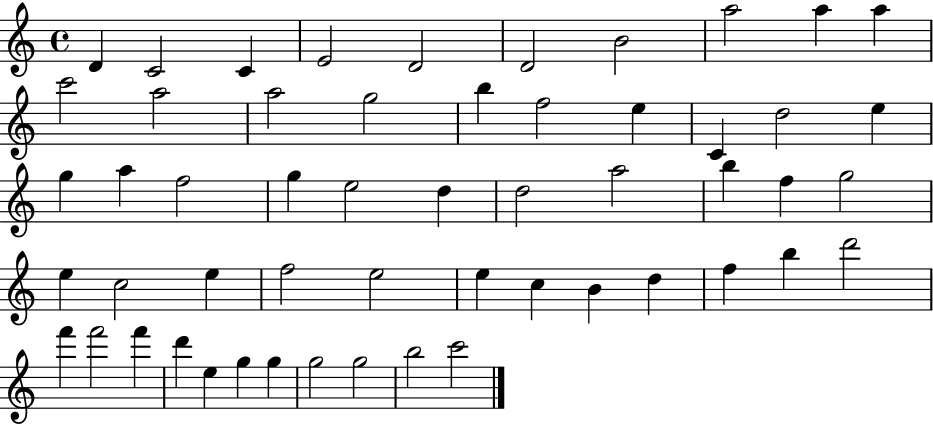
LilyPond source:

{
  \clef treble
  \time 4/4
  \defaultTimeSignature
  \key c \major
  d'4 c'2 c'4 | e'2 d'2 | d'2 b'2 | a''2 a''4 a''4 | \break c'''2 a''2 | a''2 g''2 | b''4 f''2 e''4 | c'4 d''2 e''4 | \break g''4 a''4 f''2 | g''4 e''2 d''4 | d''2 a''2 | b''4 f''4 g''2 | \break e''4 c''2 e''4 | f''2 e''2 | e''4 c''4 b'4 d''4 | f''4 b''4 d'''2 | \break f'''4 f'''2 f'''4 | d'''4 e''4 g''4 g''4 | g''2 g''2 | b''2 c'''2 | \break \bar "|."
}